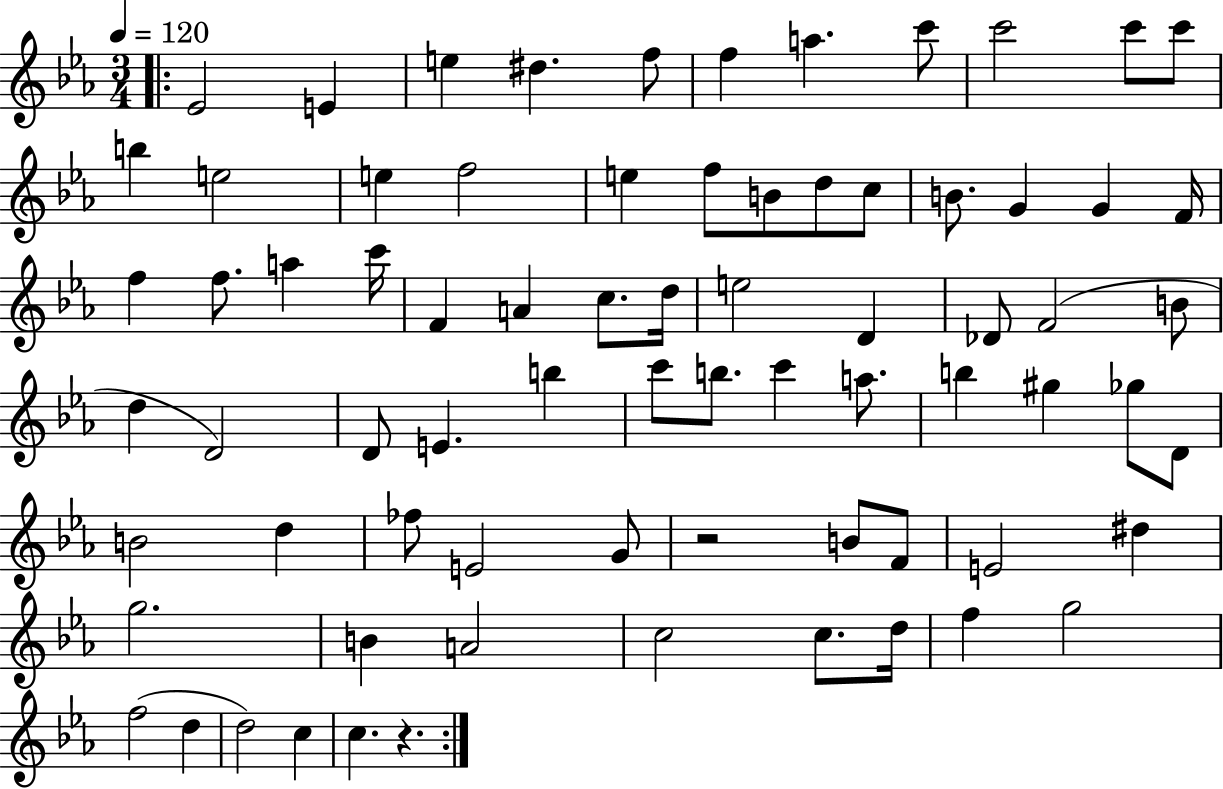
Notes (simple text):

Eb4/h E4/q E5/q D#5/q. F5/e F5/q A5/q. C6/e C6/h C6/e C6/e B5/q E5/h E5/q F5/h E5/q F5/e B4/e D5/e C5/e B4/e. G4/q G4/q F4/s F5/q F5/e. A5/q C6/s F4/q A4/q C5/e. D5/s E5/h D4/q Db4/e F4/h B4/e D5/q D4/h D4/e E4/q. B5/q C6/e B5/e. C6/q A5/e. B5/q G#5/q Gb5/e D4/e B4/h D5/q Fb5/e E4/h G4/e R/h B4/e F4/e E4/h D#5/q G5/h. B4/q A4/h C5/h C5/e. D5/s F5/q G5/h F5/h D5/q D5/h C5/q C5/q. R/q.